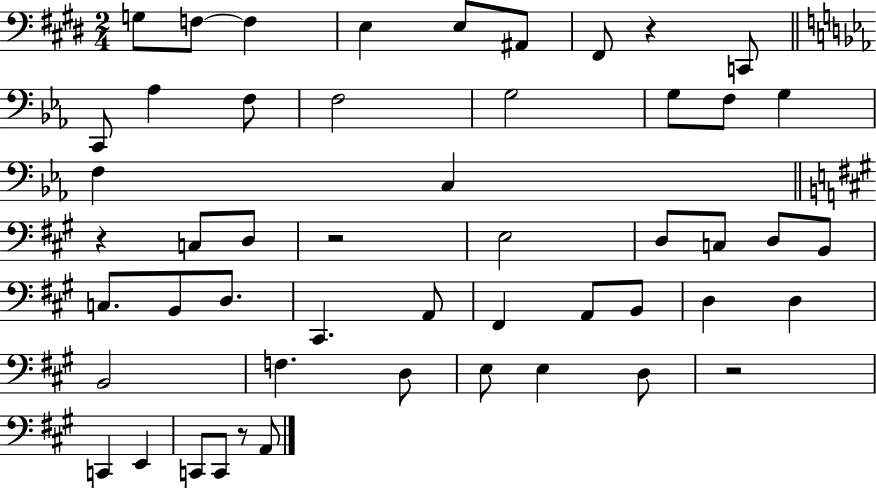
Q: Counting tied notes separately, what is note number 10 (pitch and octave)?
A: Ab3